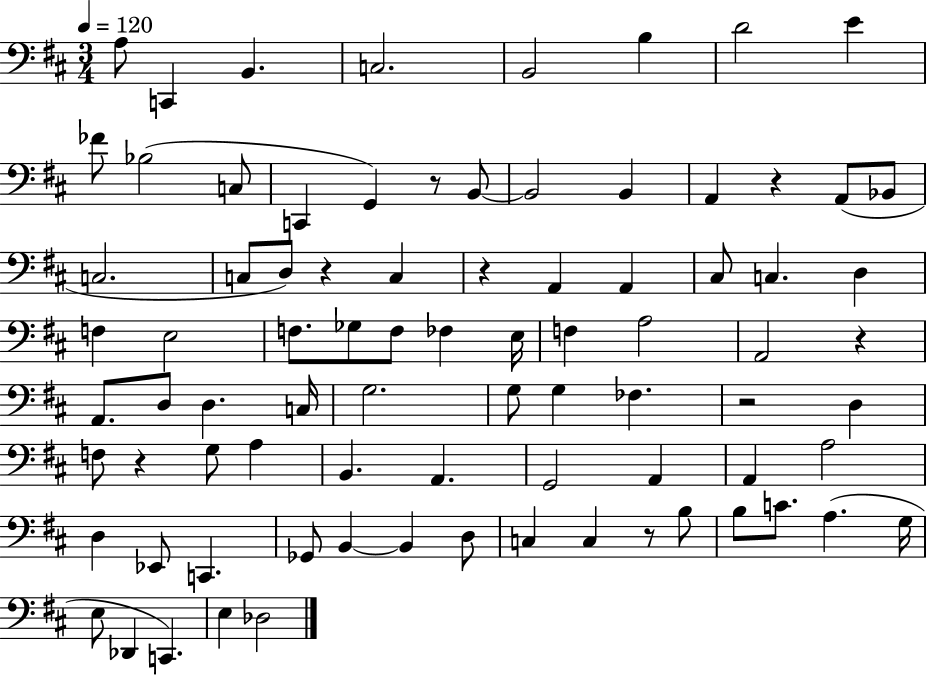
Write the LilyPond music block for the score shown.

{
  \clef bass
  \numericTimeSignature
  \time 3/4
  \key d \major
  \tempo 4 = 120
  a8 c,4 b,4. | c2. | b,2 b4 | d'2 e'4 | \break fes'8 bes2( c8 | c,4 g,4) r8 b,8~ | b,2 b,4 | a,4 r4 a,8( bes,8 | \break c2. | c8 d8) r4 c4 | r4 a,4 a,4 | cis8 c4. d4 | \break f4 e2 | f8. ges8 f8 fes4 e16 | f4 a2 | a,2 r4 | \break a,8. d8 d4. c16 | g2. | g8 g4 fes4. | r2 d4 | \break f8 r4 g8 a4 | b,4. a,4. | g,2 a,4 | a,4 a2 | \break d4 ees,8 c,4. | ges,8 b,4~ b,4 d8 | c4 c4 r8 b8 | b8 c'8. a4.( g16 | \break e8 des,4 c,4.) | e4 des2 | \bar "|."
}